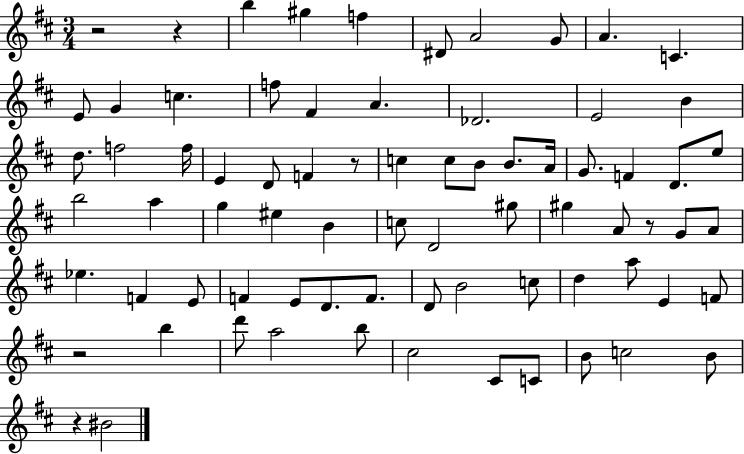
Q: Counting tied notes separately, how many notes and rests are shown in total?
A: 75